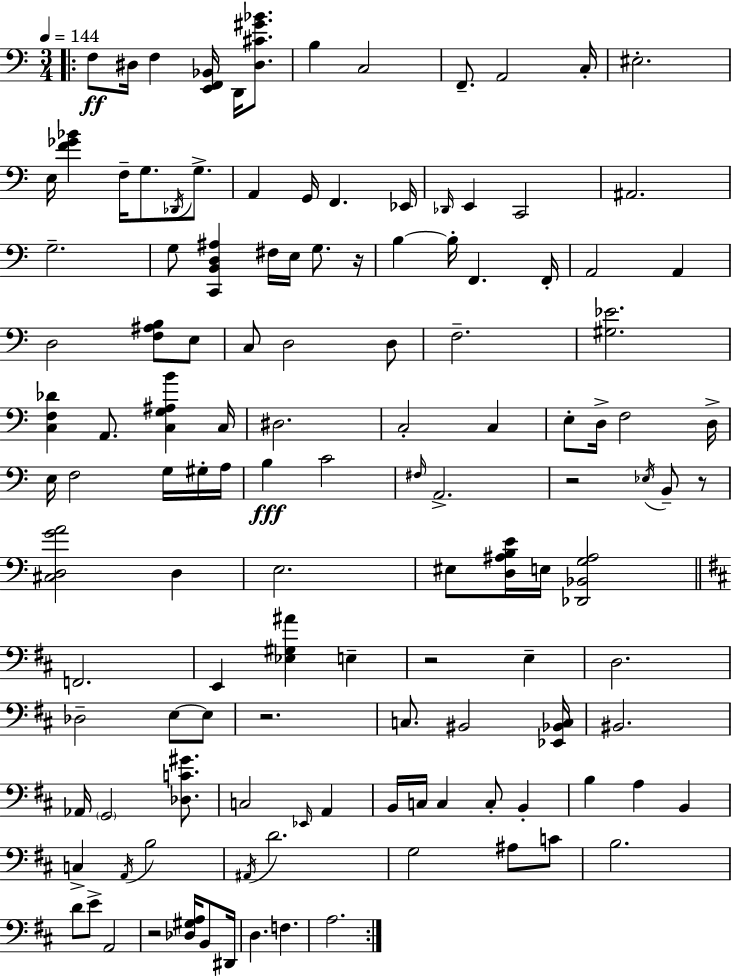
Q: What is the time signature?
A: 3/4